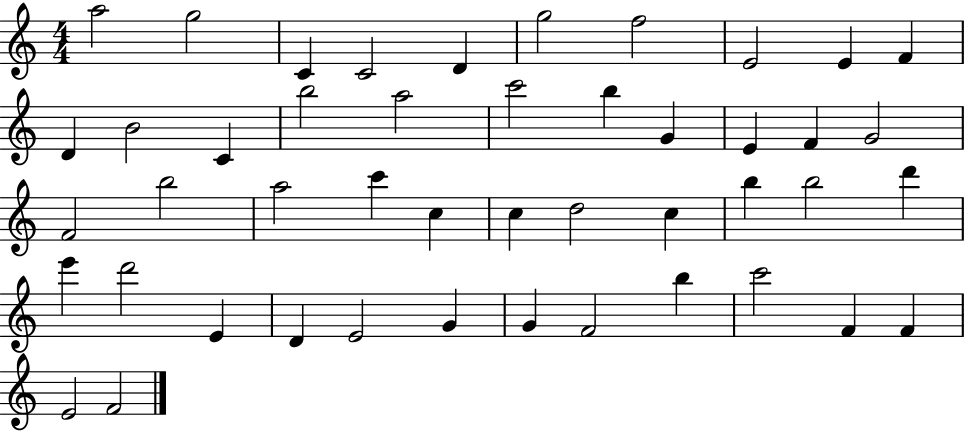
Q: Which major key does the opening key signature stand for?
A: C major